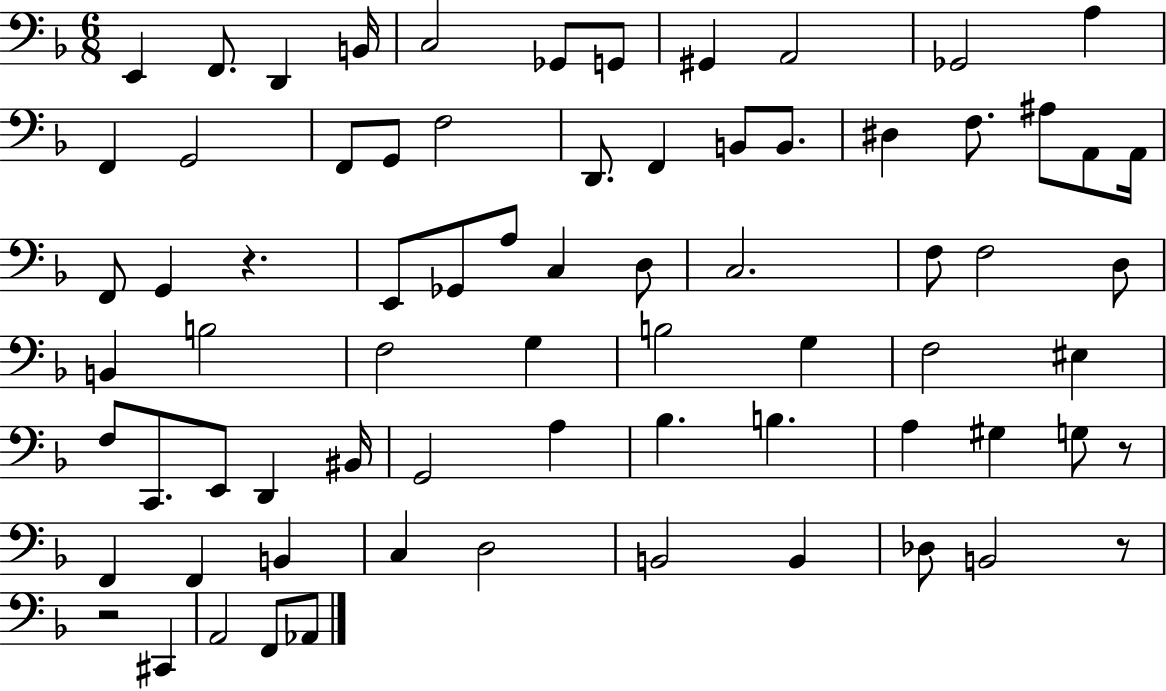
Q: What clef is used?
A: bass